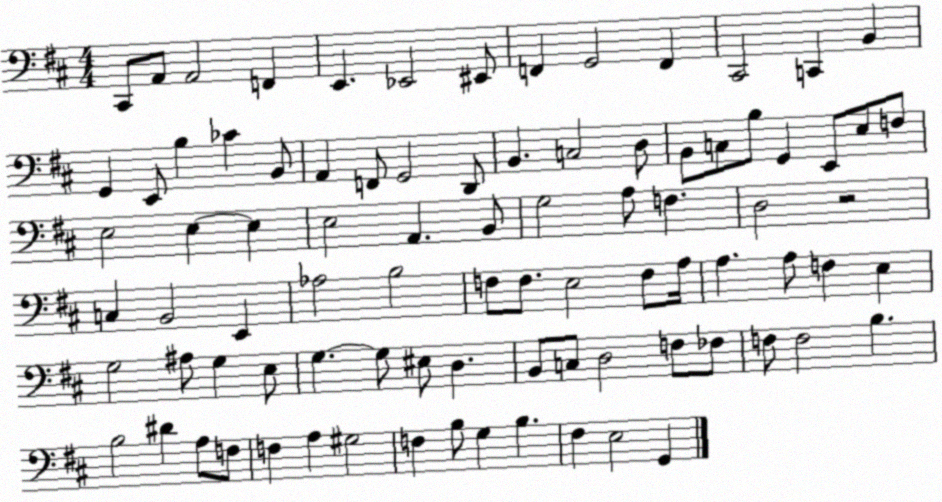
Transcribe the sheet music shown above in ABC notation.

X:1
T:
M:4/4
L:1/8
K:D clef=bass
C,, A,, A,,4 =F,,2 | E,,3 _E,,4 ^E,, | =F,,2 G,,4 =F,,2 | C,,4 =C,,2 B,,2 |
G,,2 E,, B,2 _C2 B,, | A,,2 =F,, G,,4 D,, | B,,3 =C,4 D, | B,, =C, B, G,,2 E,, E, =F, |
E,4 E,2- E,2 | E,4 A,,3 B,, | G,4 A, =F,3 | D,4 z4 |
=C,2 B,,4 E,,2 | _A,4 B,4 | =F, =F,3/2 E,4 =F, A,/2 | A,3 A, =F,2 E,2 |
G,4 ^A, G,2 E, | G,3- G, ^E, D,3 | B,, =C, D,4 =F, _F, | =F, =F,4 B,3 |
B,4 ^D2 A, =F, | =F,2 A,2 ^G,4 | =F,2 B, G,2 B,3 | F,2 E,4 G,,2 |]